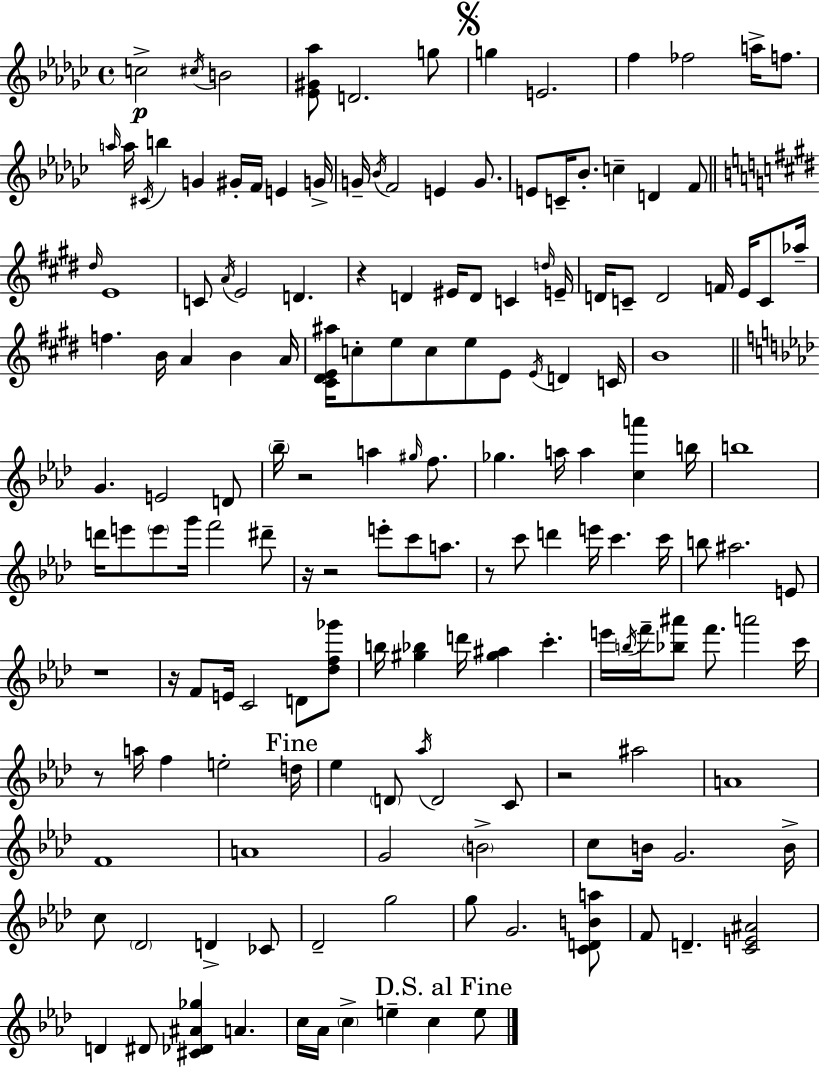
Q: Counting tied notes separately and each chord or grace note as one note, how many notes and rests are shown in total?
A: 163